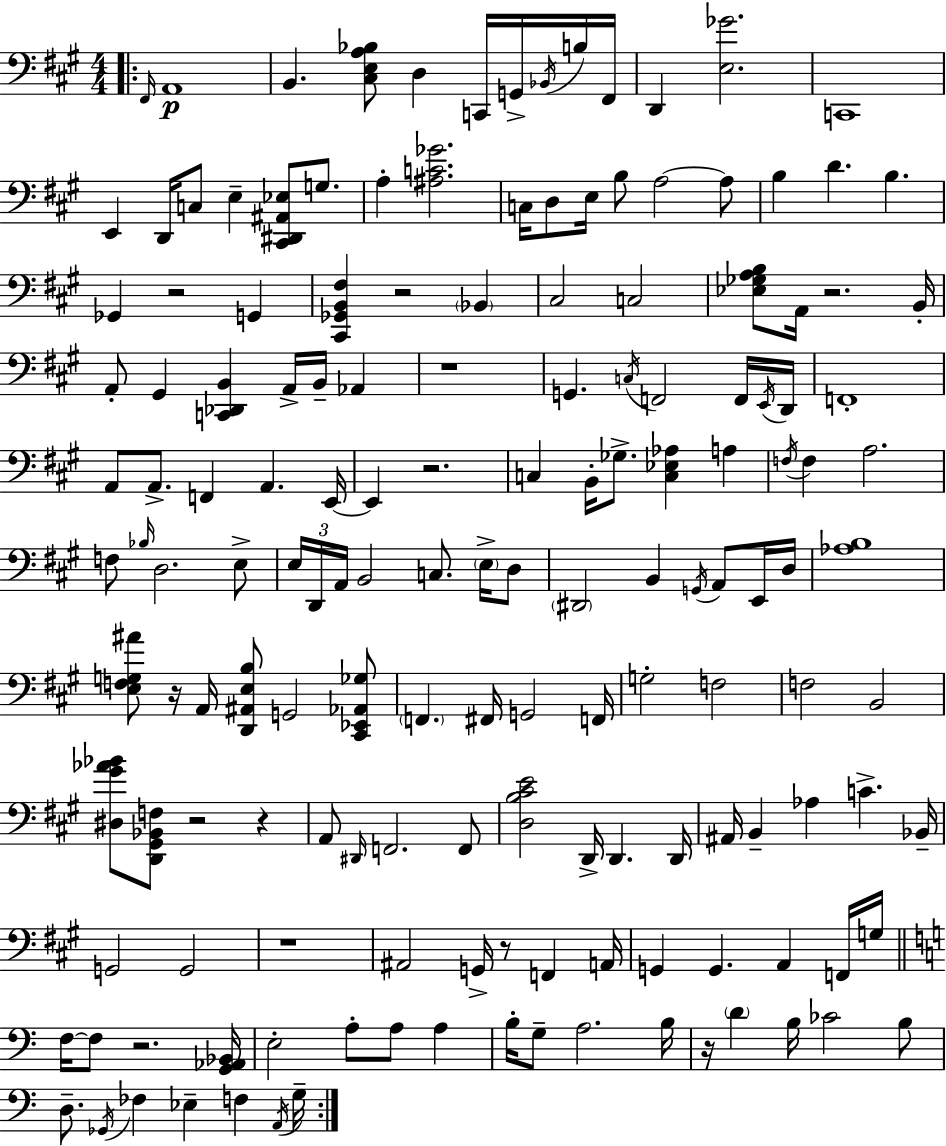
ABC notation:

X:1
T:
M:4/4
L:1/8
K:A clef=bass
|: {F,,/2} !p!A,,8 | B,,3 [C,E,A,_B,] D,2 =C,,/2 !accent!=G,,/2 {/_B,,/2} =B,/2 F,,/2 | D,,2 [E,_G]6 | =C,,8 |
E,,2 D,,/2 =C, !tenuto!E,2 [^C,,^D,,^A,,_E,] =G,3/2 | .A,2 [^A,=C_G]6 | =C,/2 D, E,/2 B, A,4- A, | B,2 D3 B,3 |
_G,,2 z4 =G,,2 | [C,,_G,,B,,F,]2 z4 _B,,2 | C,4 =C,4 | [_E,_G,A,B,] A,,/2 z6 .B,,/2 |
.A,, G,,2 [=C,,_D,,B,,]2 !accent!A,,/2 !tenuto!B,,/2 _A,,2 | z8 | =G,,3 {/=C,/2} =F,,4 =F,,/2 {/E,,/2} D,,/2 | .=F,,8 |
A,, !accent!A,,3/2 =F,,2 A,,3 E,,/2- | E,,2 z6 | =C,2 .B,,/2 !accent!_G,3/2 [=C,_E,_A,]2 =A,2 | {/=F,/2} =F,2 A,6 |
=F, {_B,/2} D,6 !accent!E, | (3E,/2 D,,/2 A,,/2 B,,4 =C,3/2 !accent!E,/2 D, | ^D,,4 B,,2 {/=G,,/2} A,, E,,/2 =D,/2 | [_A,B,]8 |
[E,=F,=G,^A] z/2 =A,,/2 [D,,^A,,E,B,] =G,,4 [C,,_E,,_A,,_G,] | =F,,3 ^F,,/2 =G,,4 =F,,/2 | .=G,4 =F,4 | =F,4 B,,4 |
[^D,G_A_B] [=D,,G,,_B,,=F,] z4 z2 | A,, {^D,,/2} =F,,6 =F,, | [D,B,CE]4 !accent!D,,/2 D,,3 D,,/2 | ^A,,/2 !tenuto!B,,2 _A,2 !accent!=C3 !tenuto!_B,,/2 |
=G,,4 =G,,4 | z8 | ^A,,4 !accent!=G,,/2 z =F,,2 =A,,/2 | =G,,2 =G,,3 A,,2 =F,,/2 =G,/2 ||
K:Am clef=bass
F,/2- F, z6 [G,,_A,,_B,,]/2 | .E,4 .A, A, A,2 | .B,/2 !tenuto!G, A,6 B,/2 | z/2 D2 B,/2 _C4 B, |
!tenuto!D,3/2 {/_G,,/2} _F,2 !tenuto!_E,2 =F,2 {/A,,/2} !tenuto!=G,/2 :|